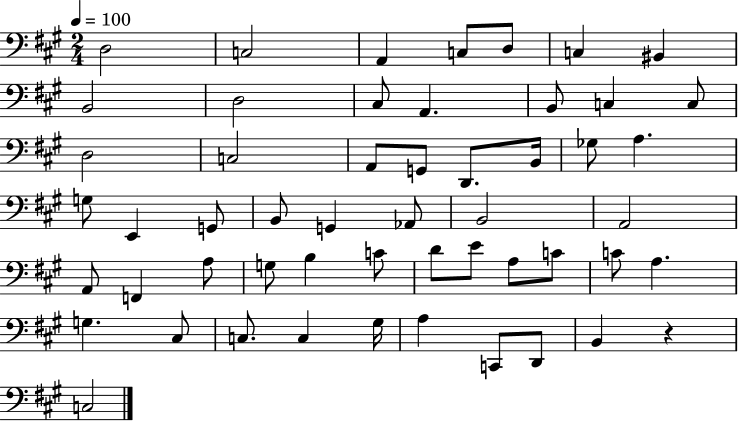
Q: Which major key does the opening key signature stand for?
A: A major